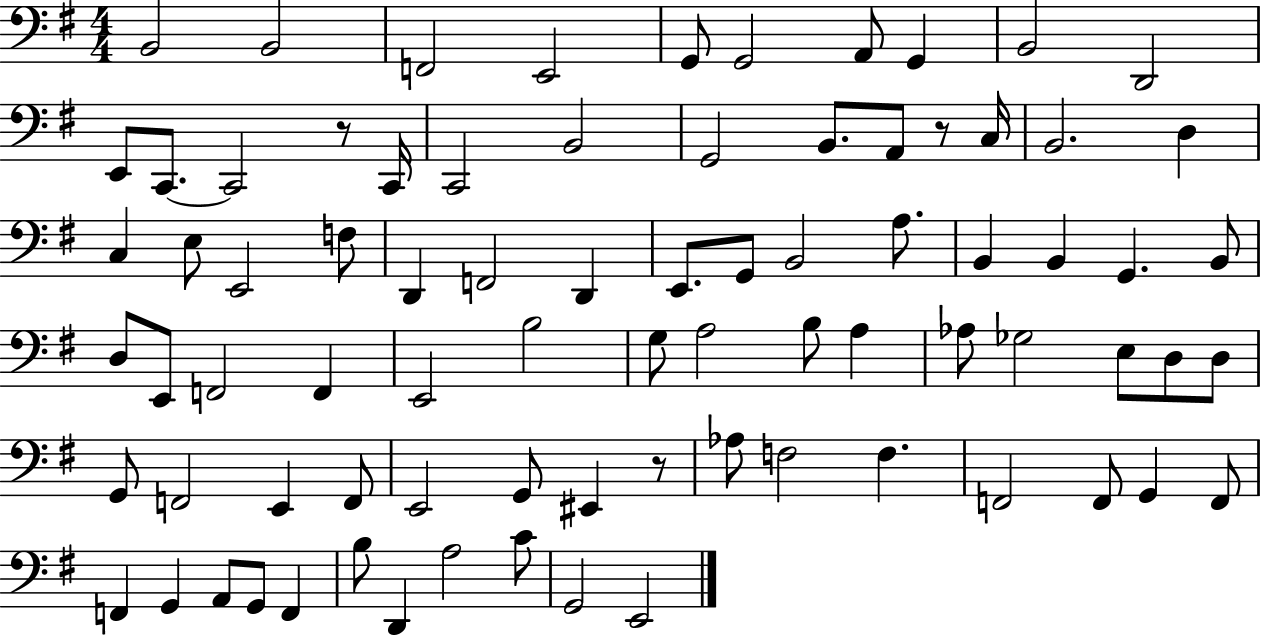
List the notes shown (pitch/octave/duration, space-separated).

B2/h B2/h F2/h E2/h G2/e G2/h A2/e G2/q B2/h D2/h E2/e C2/e. C2/h R/e C2/s C2/h B2/h G2/h B2/e. A2/e R/e C3/s B2/h. D3/q C3/q E3/e E2/h F3/e D2/q F2/h D2/q E2/e. G2/e B2/h A3/e. B2/q B2/q G2/q. B2/e D3/e E2/e F2/h F2/q E2/h B3/h G3/e A3/h B3/e A3/q Ab3/e Gb3/h E3/e D3/e D3/e G2/e F2/h E2/q F2/e E2/h G2/e E#2/q R/e Ab3/e F3/h F3/q. F2/h F2/e G2/q F2/e F2/q G2/q A2/e G2/e F2/q B3/e D2/q A3/h C4/e G2/h E2/h